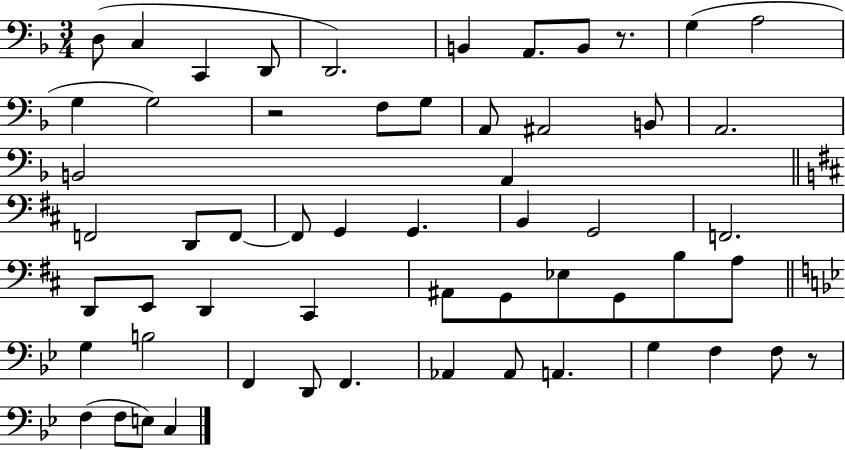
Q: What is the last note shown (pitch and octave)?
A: C3